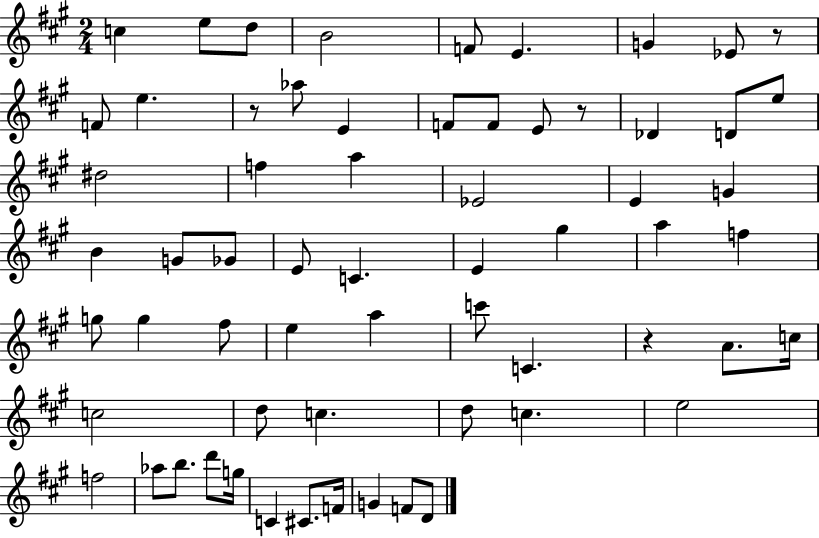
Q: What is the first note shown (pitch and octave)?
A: C5